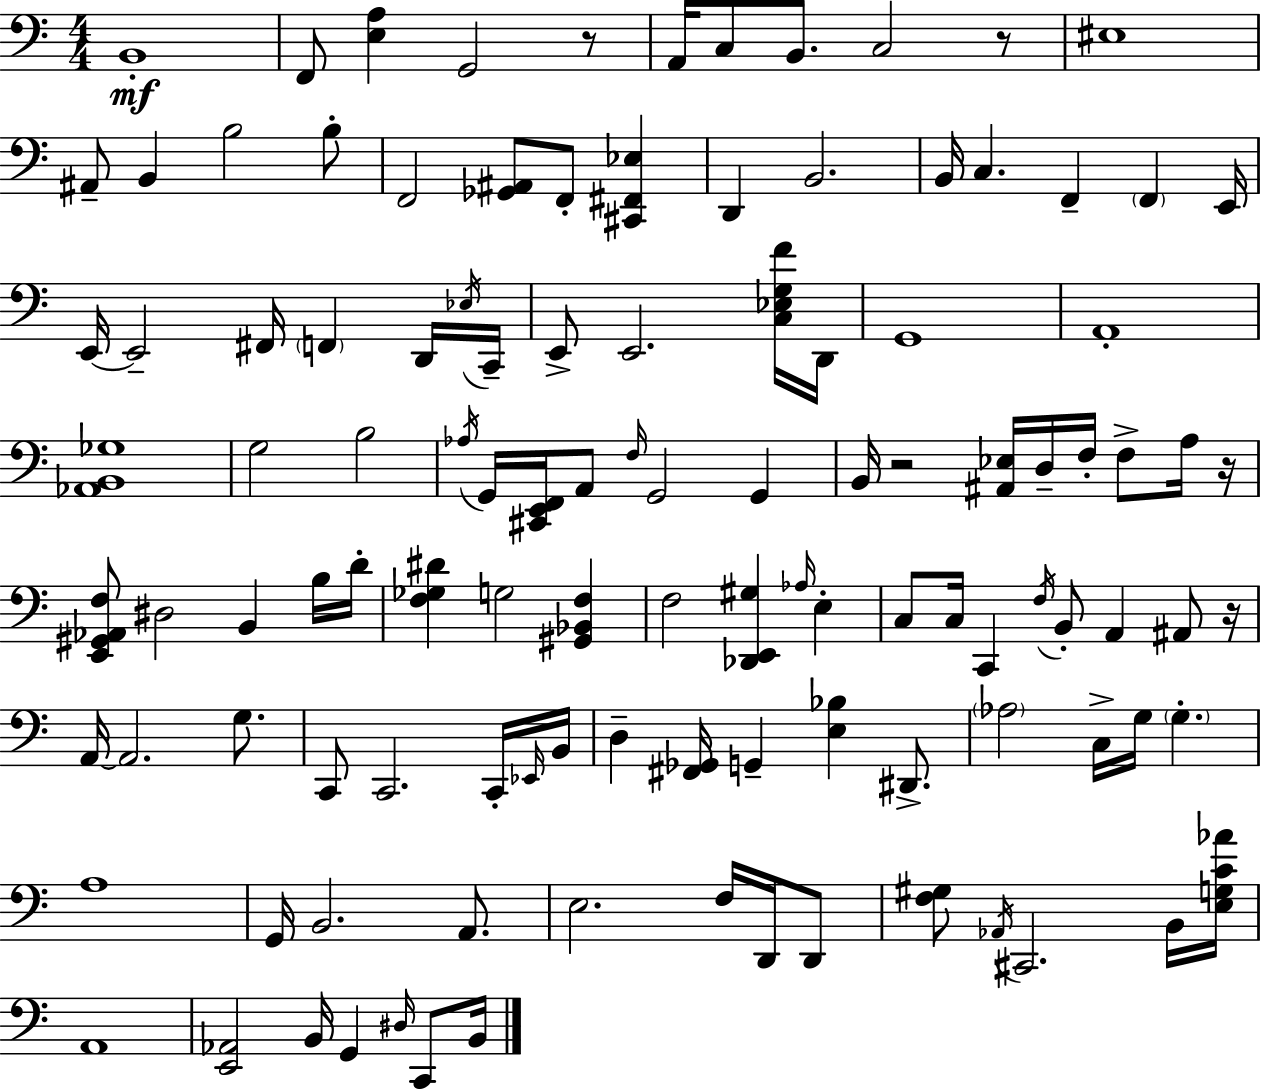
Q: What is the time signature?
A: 4/4